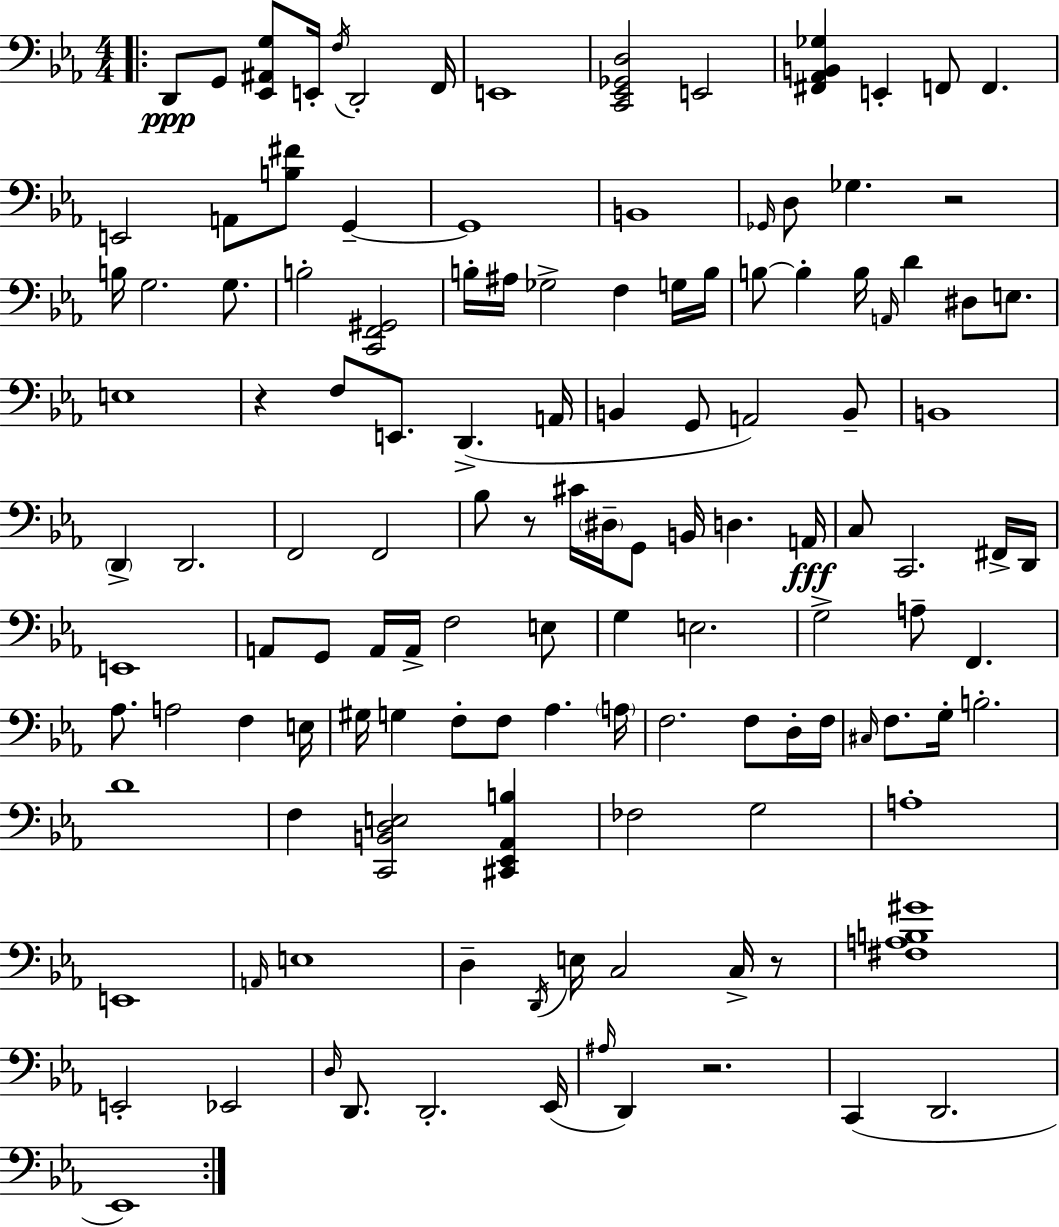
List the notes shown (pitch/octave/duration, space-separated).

D2/e G2/e [Eb2,A#2,G3]/e E2/s {F3/s} D2/h F2/s E2/w [C2,Eb2,Gb2,D3]/h E2/h [F#2,Ab2,B2,Gb3]/q E2/q F2/e F2/q. E2/h A2/e [B3,F#4]/e G2/q G2/w B2/w {Gb2/s} D3/e Gb3/q. R/h B3/s G3/h. G3/e. B3/h [C2,F2,G#2]/h B3/s A#3/s Gb3/h F3/q G3/s B3/s B3/e B3/q B3/s {A2/s} D4/q D#3/e E3/e. E3/w R/q F3/e E2/e. D2/q. A2/s B2/q G2/e A2/h B2/e B2/w D2/q D2/h. F2/h F2/h Bb3/e R/e C#4/s D#3/s G2/e B2/s D3/q. A2/s C3/e C2/h. F#2/s D2/s E2/w A2/e G2/e A2/s A2/s F3/h E3/e G3/q E3/h. G3/h A3/e F2/q. Ab3/e. A3/h F3/q E3/s G#3/s G3/q F3/e F3/e Ab3/q. A3/s F3/h. F3/e D3/s F3/s {C#3/s} F3/e. G3/s B3/h. D4/w F3/q [C2,B2,D3,E3]/h [C#2,Eb2,Ab2,B3]/q Fb3/h G3/h A3/w E2/w {A2/s} E3/w D3/q {D2/s} E3/s C3/h C3/s R/e [F#3,A3,B3,G#4]/w E2/h Eb2/h {D3/s} D2/e. D2/h. Eb2/s {A#3/s} D2/q R/h. C2/q D2/h. Eb2/w